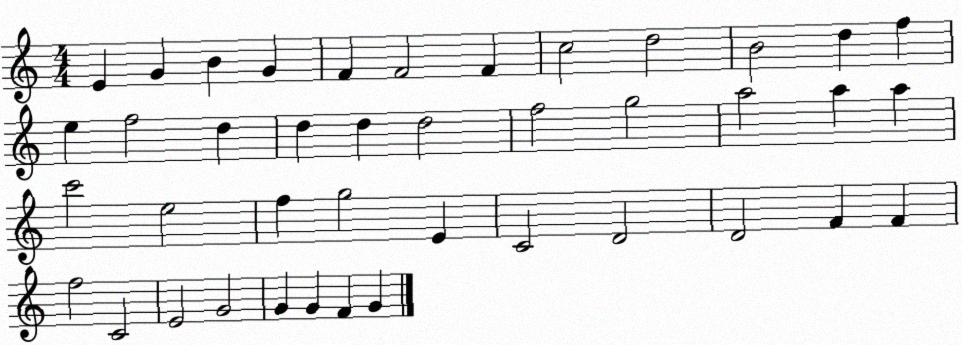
X:1
T:
M:4/4
L:1/8
K:C
E2 G2 B2 G2 | F2 F4 F2 | c4 d4 | B4 d2 f2 |
e2 f4 d2 | d2 d2 d4 | f4 g4 | a4 a2 a2 |
c'4 e4 | f2 g4 E2 | C4 D4 | D4 F2 F2 |
f4 C4 | E4 G4 | G2 G2 F2 G2 |]